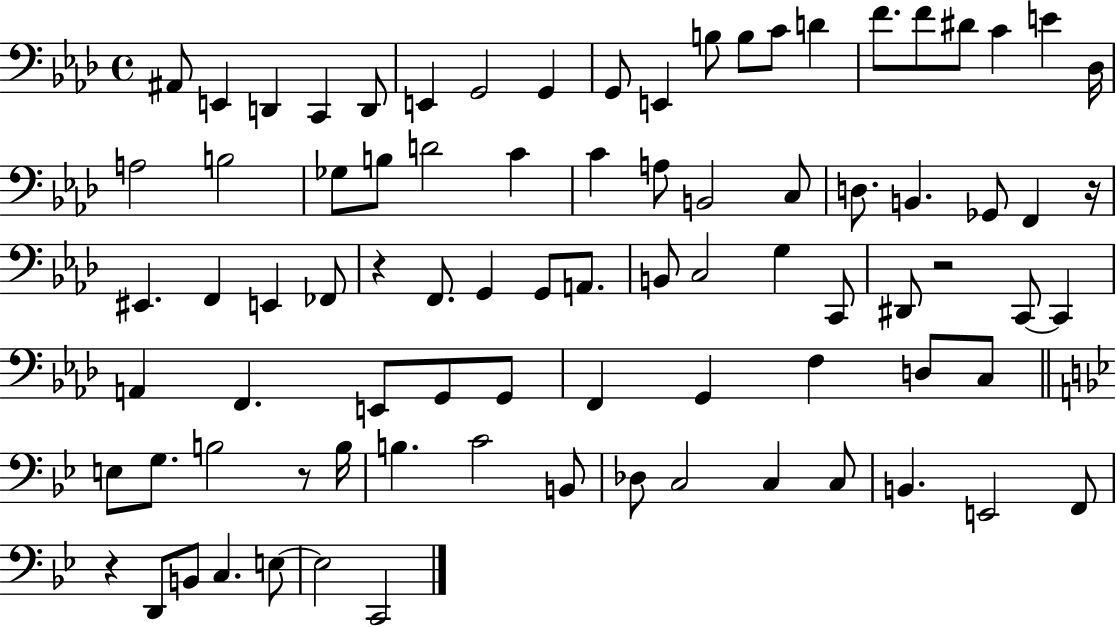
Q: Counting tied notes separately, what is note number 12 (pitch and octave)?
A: B3